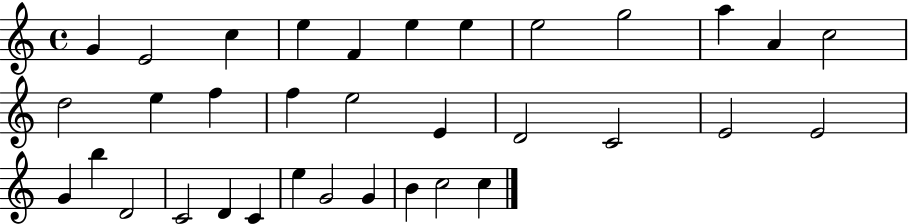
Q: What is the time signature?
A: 4/4